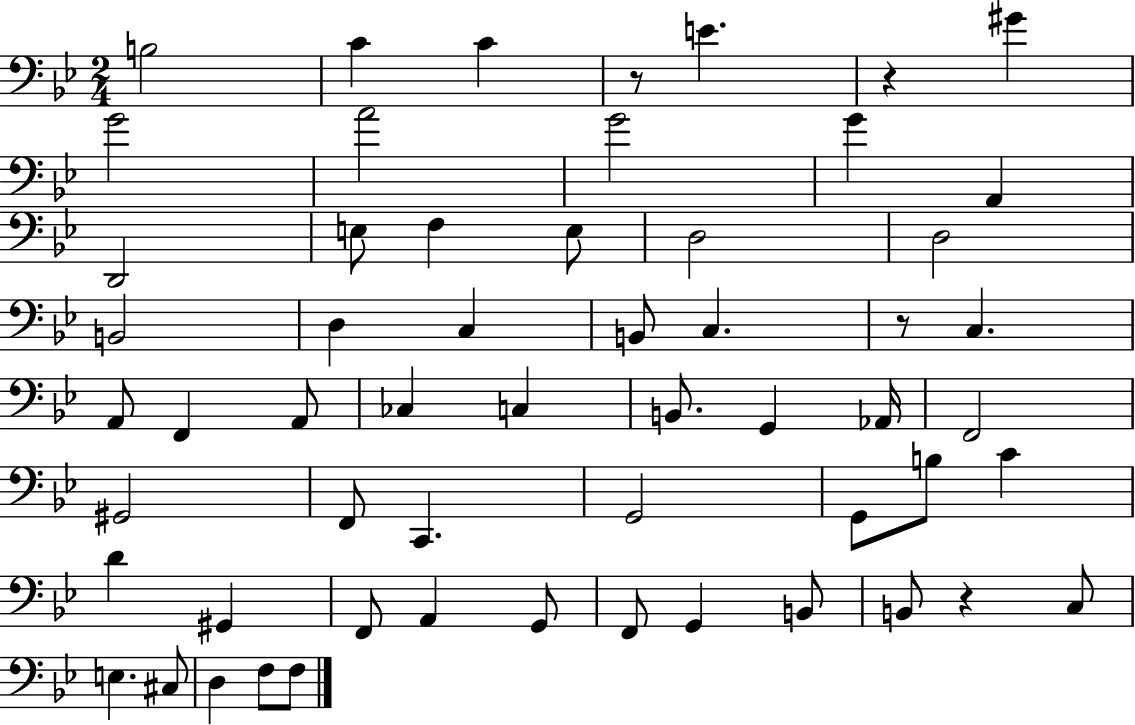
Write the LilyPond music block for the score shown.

{
  \clef bass
  \numericTimeSignature
  \time 2/4
  \key bes \major
  b2 | c'4 c'4 | r8 e'4. | r4 gis'4 | \break g'2 | a'2 | g'2 | g'4 a,4 | \break d,2 | e8 f4 e8 | d2 | d2 | \break b,2 | d4 c4 | b,8 c4. | r8 c4. | \break a,8 f,4 a,8 | ces4 c4 | b,8. g,4 aes,16 | f,2 | \break gis,2 | f,8 c,4. | g,2 | g,8 b8 c'4 | \break d'4 gis,4 | f,8 a,4 g,8 | f,8 g,4 b,8 | b,8 r4 c8 | \break e4. cis8 | d4 f8 f8 | \bar "|."
}